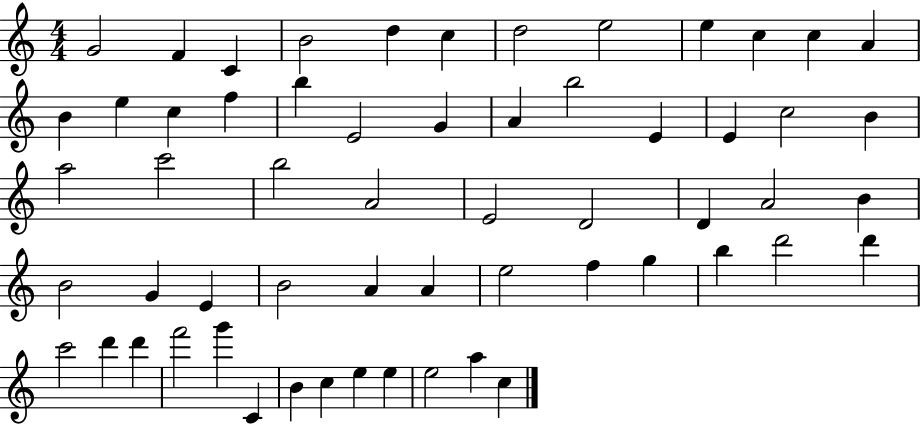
{
  \clef treble
  \numericTimeSignature
  \time 4/4
  \key c \major
  g'2 f'4 c'4 | b'2 d''4 c''4 | d''2 e''2 | e''4 c''4 c''4 a'4 | \break b'4 e''4 c''4 f''4 | b''4 e'2 g'4 | a'4 b''2 e'4 | e'4 c''2 b'4 | \break a''2 c'''2 | b''2 a'2 | e'2 d'2 | d'4 a'2 b'4 | \break b'2 g'4 e'4 | b'2 a'4 a'4 | e''2 f''4 g''4 | b''4 d'''2 d'''4 | \break c'''2 d'''4 d'''4 | f'''2 g'''4 c'4 | b'4 c''4 e''4 e''4 | e''2 a''4 c''4 | \break \bar "|."
}